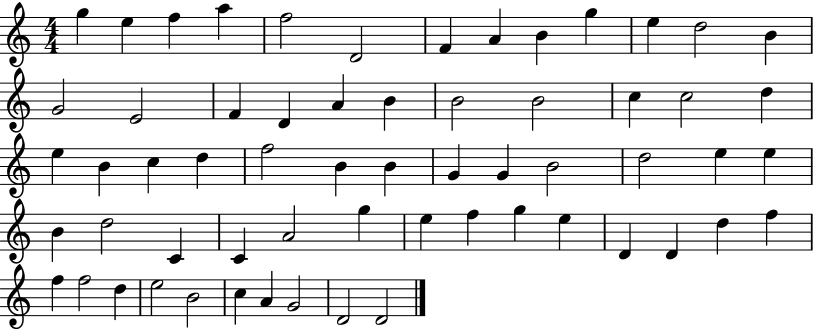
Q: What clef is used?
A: treble